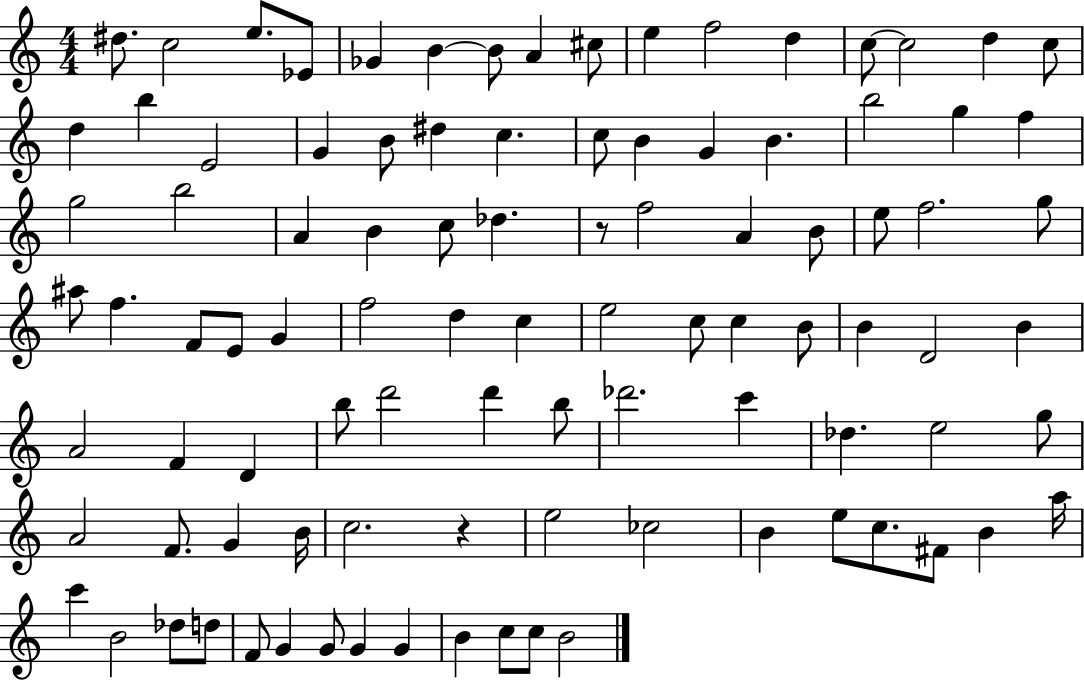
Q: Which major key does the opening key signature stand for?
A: C major